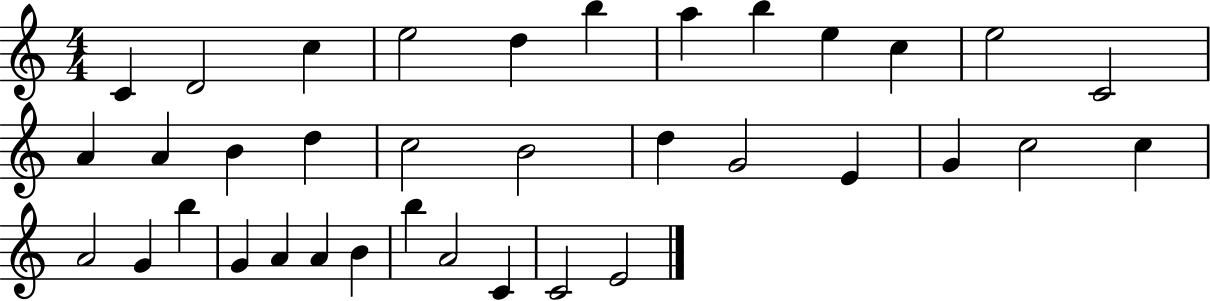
{
  \clef treble
  \numericTimeSignature
  \time 4/4
  \key c \major
  c'4 d'2 c''4 | e''2 d''4 b''4 | a''4 b''4 e''4 c''4 | e''2 c'2 | \break a'4 a'4 b'4 d''4 | c''2 b'2 | d''4 g'2 e'4 | g'4 c''2 c''4 | \break a'2 g'4 b''4 | g'4 a'4 a'4 b'4 | b''4 a'2 c'4 | c'2 e'2 | \break \bar "|."
}